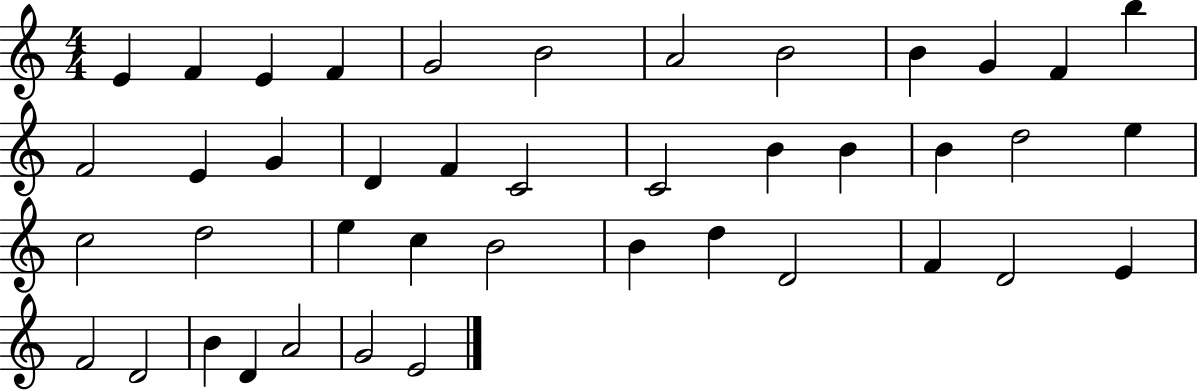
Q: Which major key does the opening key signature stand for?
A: C major